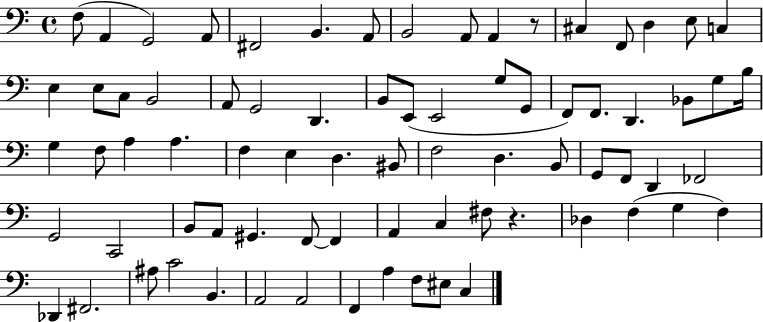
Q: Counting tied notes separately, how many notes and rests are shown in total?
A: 76